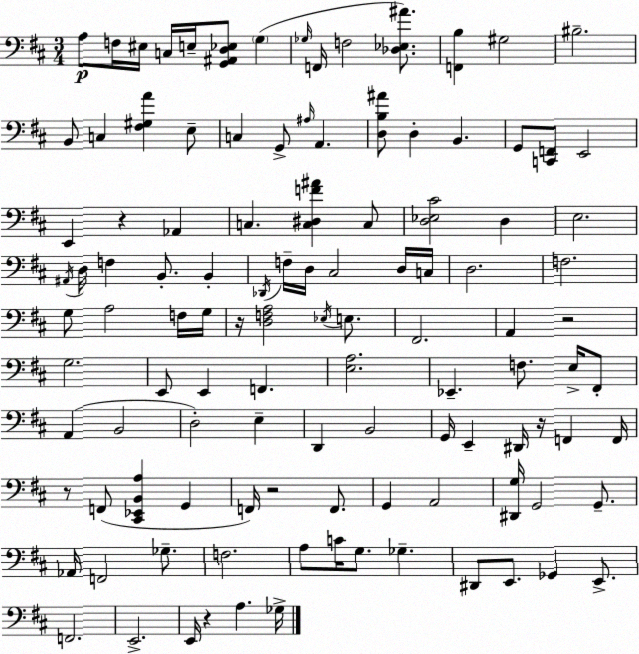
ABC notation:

X:1
T:
M:3/4
L:1/8
K:D clef=bass
!p!A, =F,/2 ^E,/2 =C,/2 !tenuto!=E,/2 [G,,^A,,D,_E,] (G,2 | {_G,/2} =F,,/2 =F,4 [_D,_E,^A]3/2) | [=F,,B,]2 ^G,4 | !tenuto!^B,6 |
B,, =C,2 [F,^G,A]2 !tenuto!E, | =C,2 !accent!G,, {^A,/2} =A,,3 | [D,B,^A] .D,2 B,,3 | G,, [=C,,=F,,] E,,4 |
E,,2 z2 _A,,2 | =C,3 [=C,^D,=F^A]2 =C, | [D,_E,C]4 D,2 | E,6 |
{/^A,,/2} D,/2 =F,2 .B,,3/2 .B,,2 | {/_D,,/2} !tenuto!=F,/2 =D,/2 C,4 =D,/2 =C,/2 | D,6 | =F,6 |
G, A,4 =F,/2 G,/2 | z/2 [D,=F,A,]4 {/_E,/2} =E,3/2 | F,,6 | A,,2 z4 |
G,6 | E,, E,,2 =F,,3 | [E,A,]6 | !tenuto!_E,,3 =F,3/2 !accent!=E,/2 .^F,, |
(A,,2 B,,4 | .D,4) !tenuto!E,2 | D,,2 B,,4 | G,,/2 !tenuto!E,,2 ^D,,/2 z/2 =F,,2 =F,,/2 |
z (=F,, [C,,_E,,B,,A,]2 G,,2 | =F,,/2) z4 =F,,3/2 | G,,2 A,,4 | [^D,,G,]/2 G,,4 !tenuto!G,,3/2 |
_A,,/2 =F,,4 !tenuto!_G,3/2 | =F,6 | A, =C/2 G,3/2 !tenuto!_G,3 | ^D,, E,,3/2 _G,,2 !accent!E,,3/2 |
=F,,6 | !accent!E,,6 | E,,/2 z2 A,3 !accent!_G,/2 |]